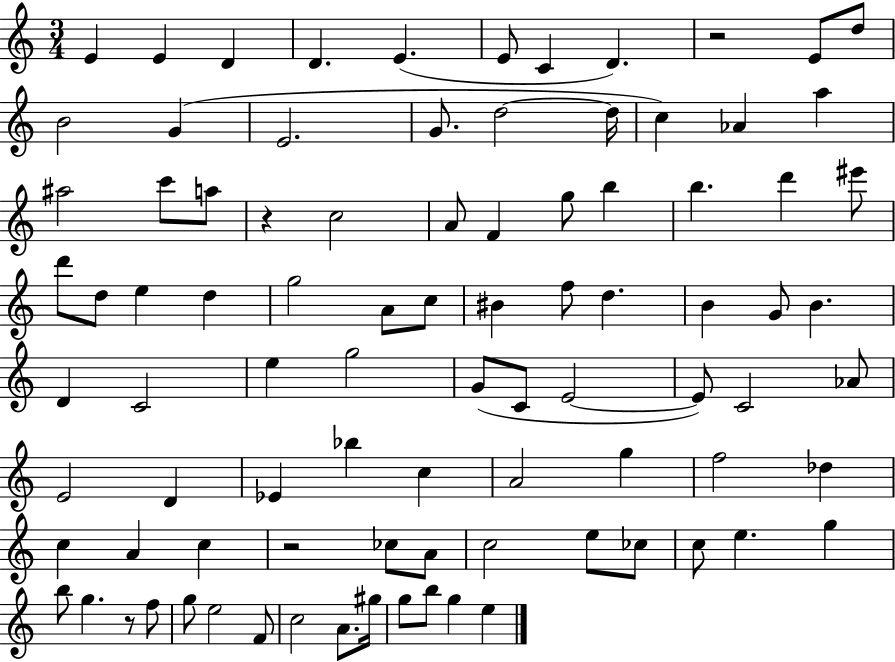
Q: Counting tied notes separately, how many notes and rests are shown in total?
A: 90